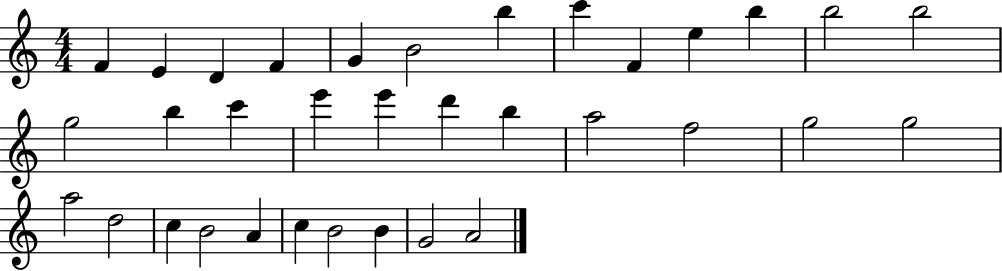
{
  \clef treble
  \numericTimeSignature
  \time 4/4
  \key c \major
  f'4 e'4 d'4 f'4 | g'4 b'2 b''4 | c'''4 f'4 e''4 b''4 | b''2 b''2 | \break g''2 b''4 c'''4 | e'''4 e'''4 d'''4 b''4 | a''2 f''2 | g''2 g''2 | \break a''2 d''2 | c''4 b'2 a'4 | c''4 b'2 b'4 | g'2 a'2 | \break \bar "|."
}